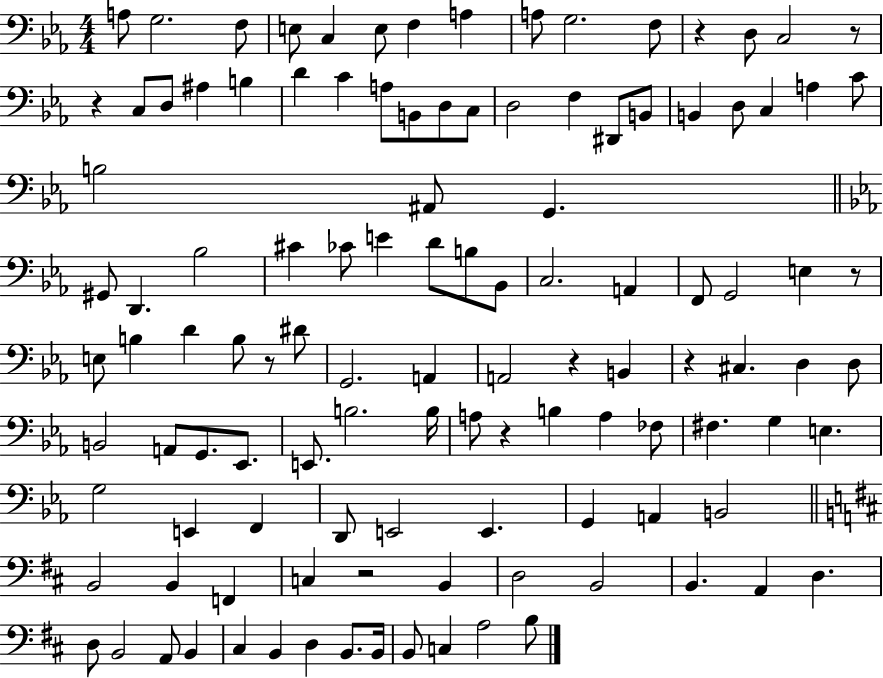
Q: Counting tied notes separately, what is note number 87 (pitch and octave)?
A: F2